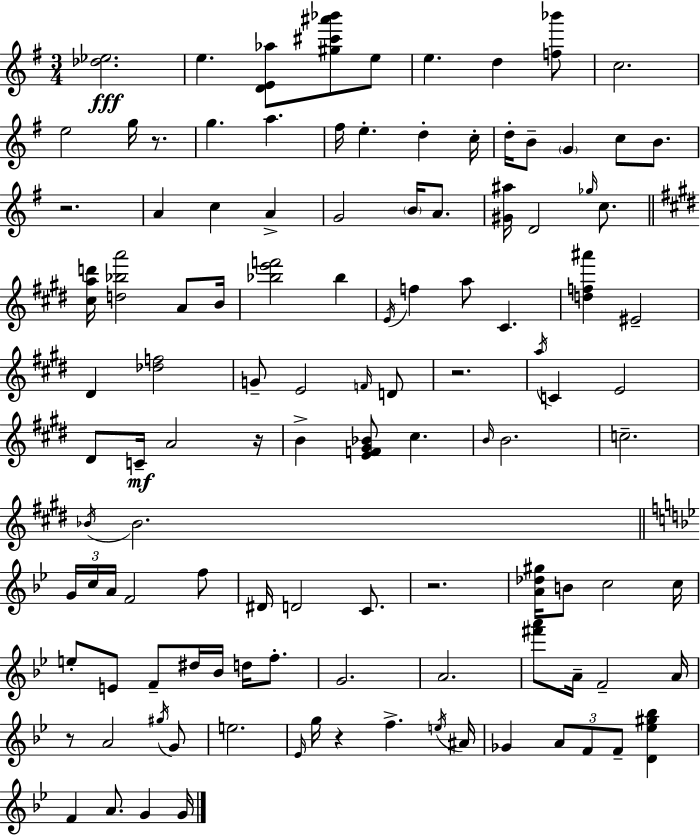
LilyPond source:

{
  \clef treble
  \numericTimeSignature
  \time 3/4
  \key g \major
  <des'' ees''>2.\fff | e''4. <d' e' aes''>8 <gis'' cis''' ais''' bes'''>8 e''8 | e''4. d''4 <f'' bes'''>8 | c''2. | \break e''2 g''16 r8. | g''4. a''4. | fis''16 e''4.-. d''4-. c''16-. | d''16-. b'8-- \parenthesize g'4 c''8 b'8. | \break r2. | a'4 c''4 a'4-> | g'2 \parenthesize b'16 a'8. | <gis' ais''>16 d'2 \grace { ges''16 } c''8. | \break \bar "||" \break \key e \major <cis'' a'' d'''>16 <d'' bes'' a'''>2 a'8 b'16 | <bes'' e''' f'''>2 bes''4 | \acciaccatura { e'16 } f''4 a''8 cis'4. | <d'' f'' ais'''>4 eis'2-- | \break dis'4 <des'' f''>2 | g'8-- e'2 \grace { f'16 } d'8 | r2. | \acciaccatura { a''16 } c'4 e'2 | \break dis'8 c'16--\mf a'2 r16 | b'4-> <e' f' gis' bes'>8 cis''4. | \grace { b'16 } b'2. | c''2.-- | \break \acciaccatura { bes'16 } bes'2. | \bar "||" \break \key bes \major \tuplet 3/2 { g'16 c''16 a'16 } f'2 f''8 | dis'16 d'2 c'8. | r2. | <a' des'' gis''>16 b'8 c''2 c''16 | \break e''8-. e'8 f'8-- dis''16 bes'16 d''16 f''8.-. | g'2. | a'2. | <fis''' a'''>8 a'16-- f'2-- a'16 | \break r8 a'2 \acciaccatura { gis''16 } g'8 | e''2. | \grace { ees'16 } g''16 r4 f''4.-> \acciaccatura { e''16 } ais'16 | ges'4 \tuplet 3/2 { a'8 f'8 f'8-- } <d' ees'' gis'' bes''>4 | \break f'4 a'8. g'4 g'16 | \bar "|."
}